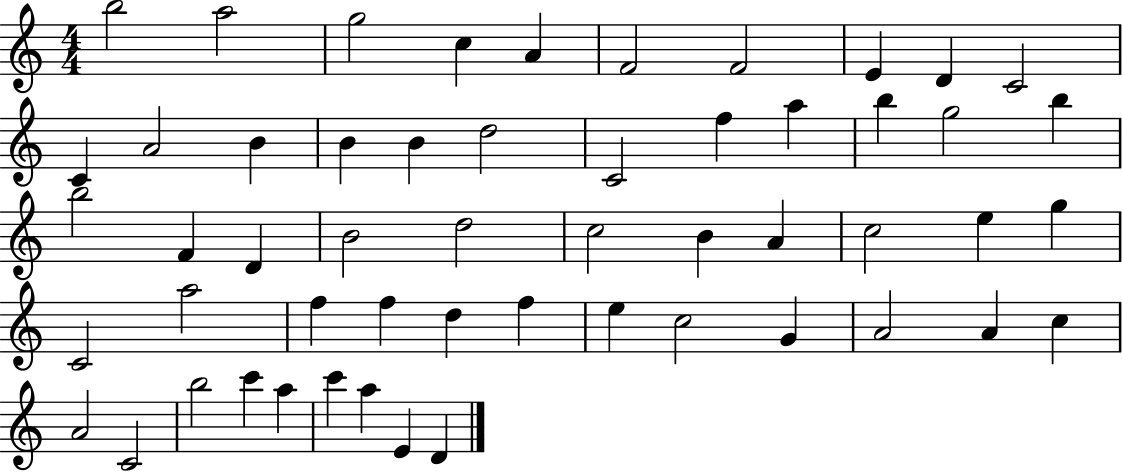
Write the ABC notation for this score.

X:1
T:
M:4/4
L:1/8
K:C
b4 a4 | g4 c2 A2 | F4 F4 | E2 D2 C4 |
C2 A4 B2 | B2 B2 d4 | C4 f2 a2 | b2 g4 b2 |
b4 F2 D2 | B4 d4 | c4 B2 A2 | c4 e2 g2 |
C4 a4 | f2 f2 d2 f2 | e2 c4 G2 | A4 A2 c2 |
A4 C4 | b4 c'2 a2 | c'2 a2 E2 D2 |]